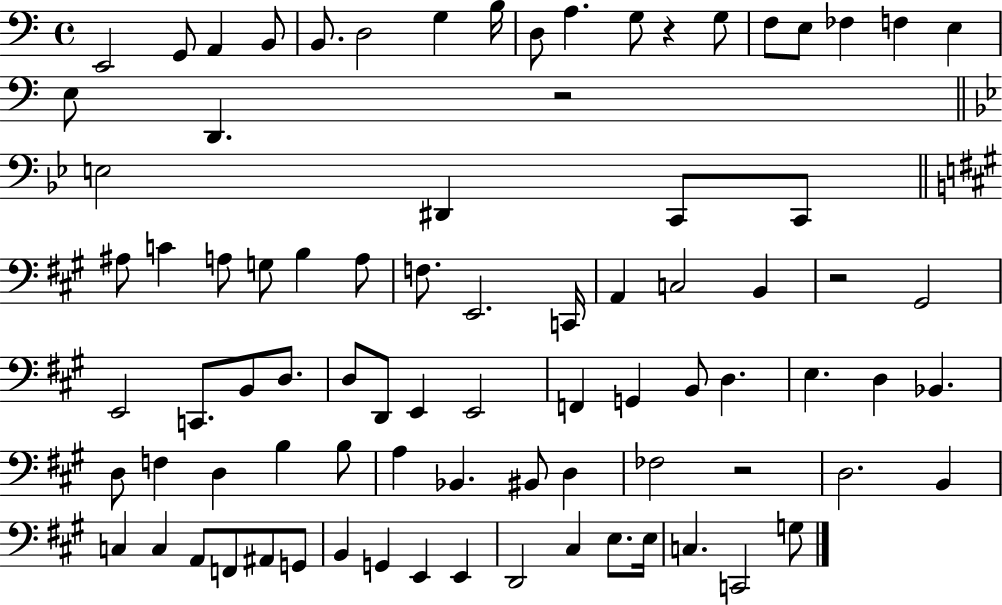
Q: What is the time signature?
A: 4/4